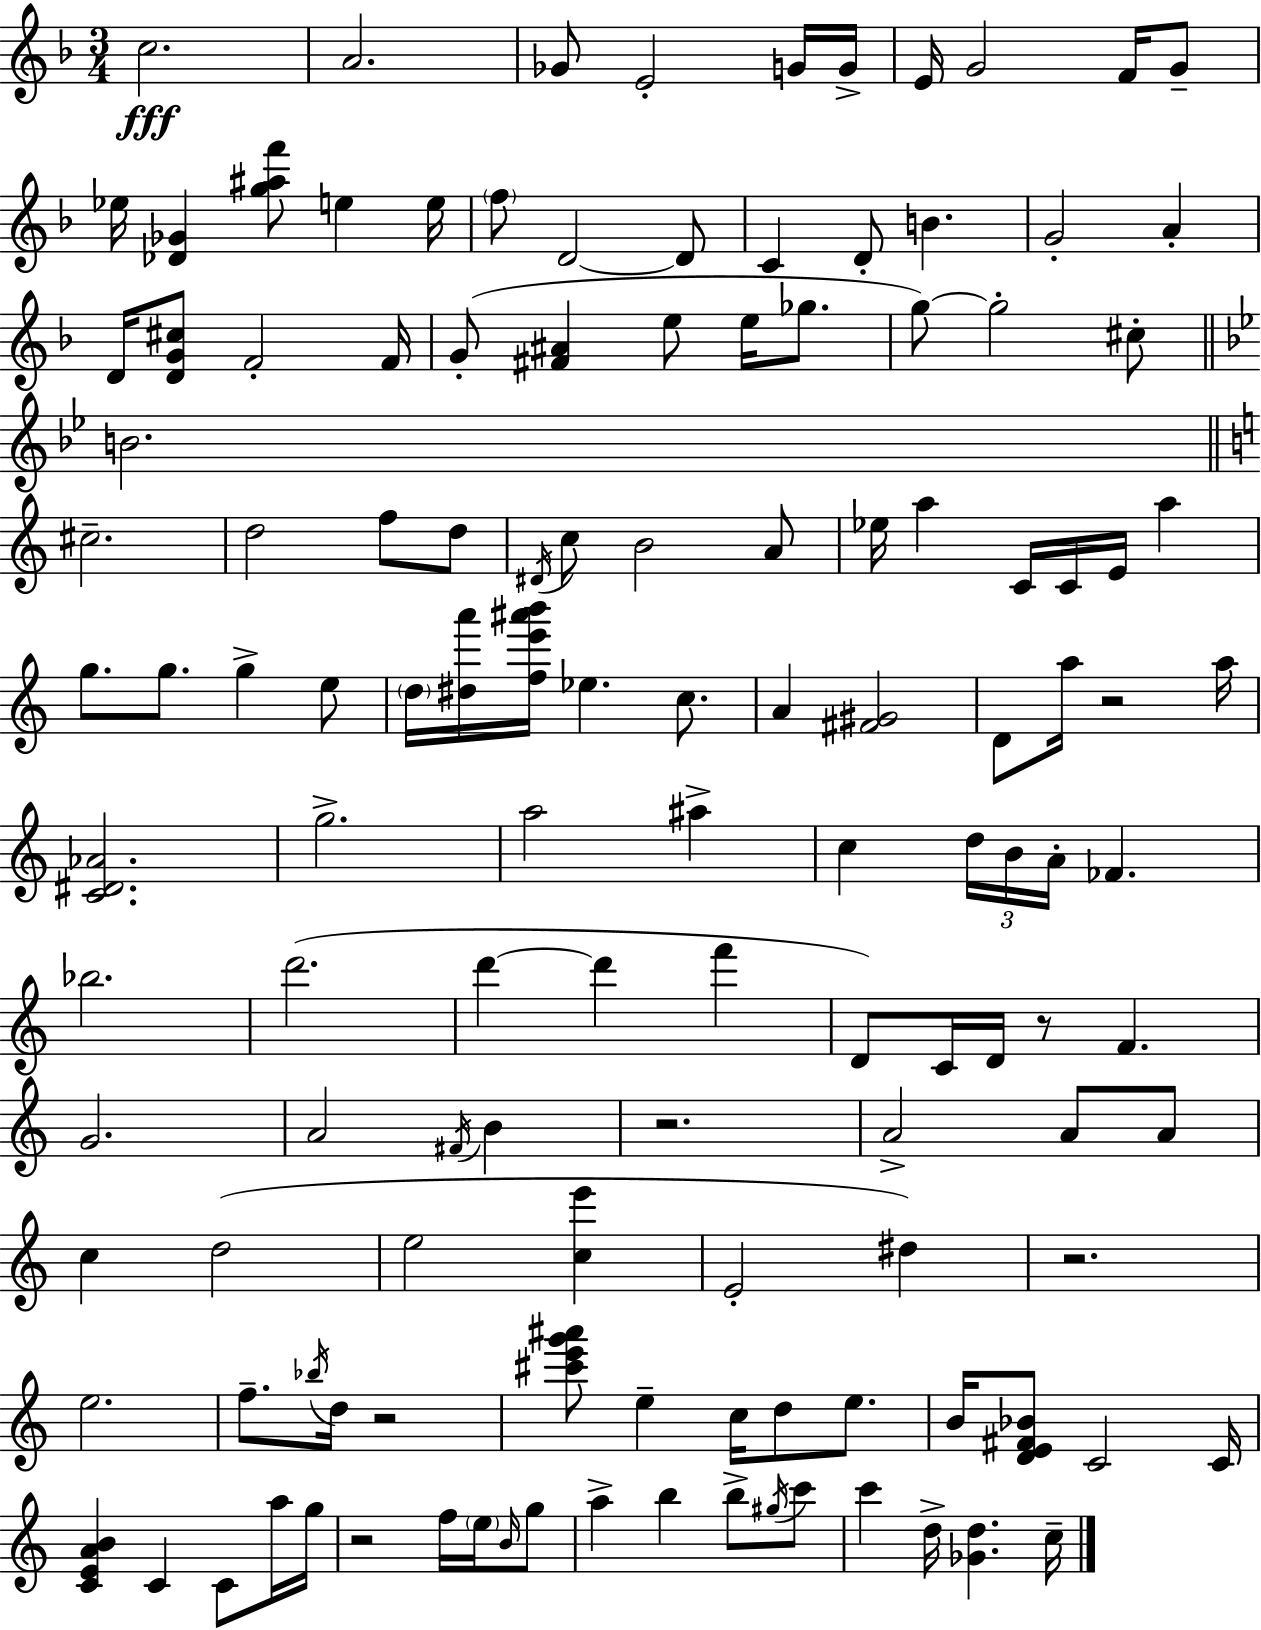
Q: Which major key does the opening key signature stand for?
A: F major